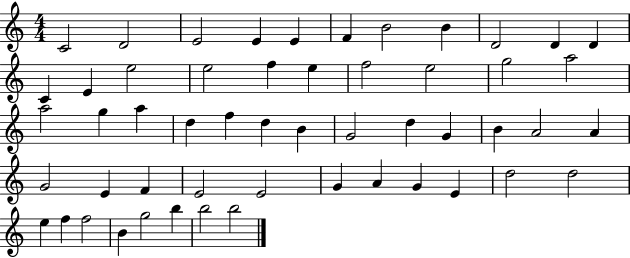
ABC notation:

X:1
T:
M:4/4
L:1/8
K:C
C4 D4 | E4 E2 E2 | F2 B4 B2 | D4 D2 D2 |
C2 E2 e4 | e4 f2 e2 | f4 e4 | g4 a4 |
a4 g2 a2 | d2 f2 d2 B2 | G4 d2 G2 | B2 A4 A2 |
G4 E2 F2 | E4 E4 | G2 A2 G2 E2 | d4 d4 |
e2 f2 f4 | B2 g4 b2 | b4 b4 |]